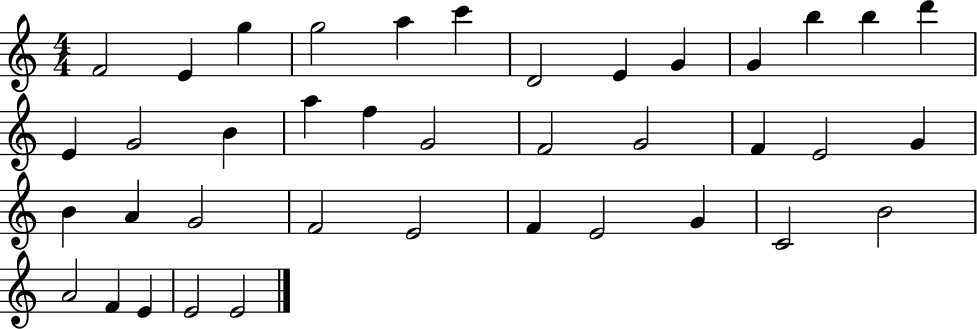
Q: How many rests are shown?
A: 0